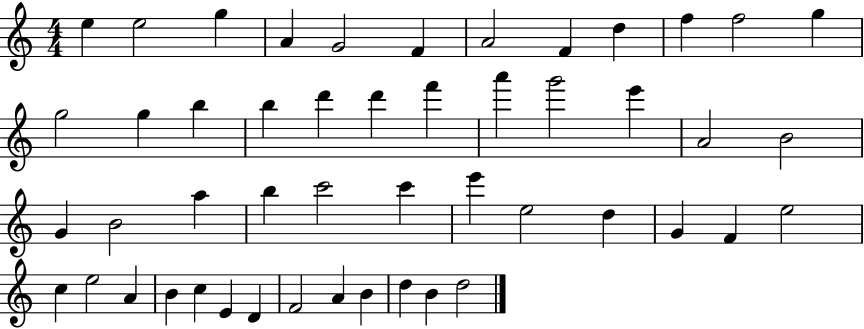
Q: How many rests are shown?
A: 0